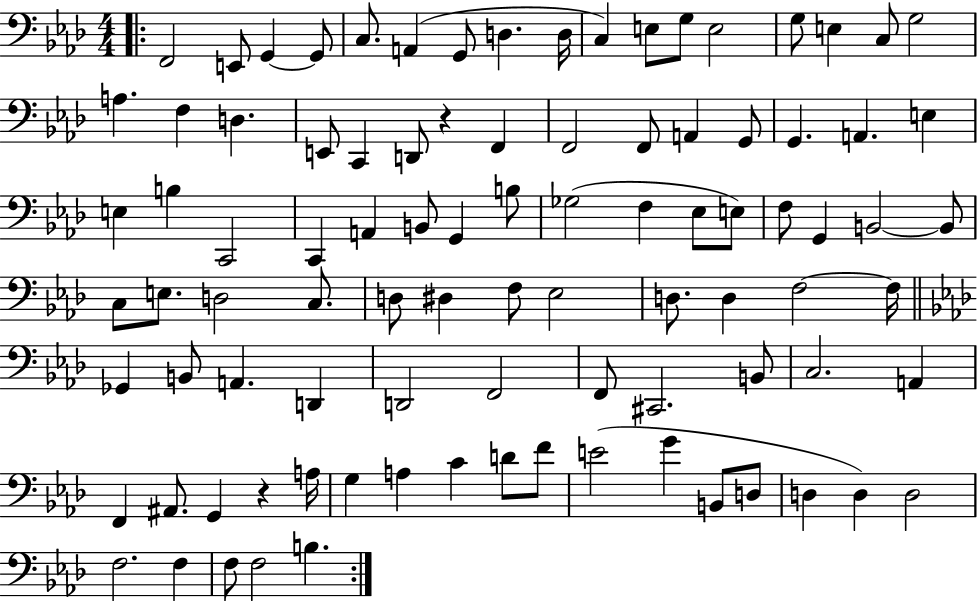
F2/h E2/e G2/q G2/e C3/e. A2/q G2/e D3/q. D3/s C3/q E3/e G3/e E3/h G3/e E3/q C3/e G3/h A3/q. F3/q D3/q. E2/e C2/q D2/e R/q F2/q F2/h F2/e A2/q G2/e G2/q. A2/q. E3/q E3/q B3/q C2/h C2/q A2/q B2/e G2/q B3/e Gb3/h F3/q Eb3/e E3/e F3/e G2/q B2/h B2/e C3/e E3/e. D3/h C3/e. D3/e D#3/q F3/e Eb3/h D3/e. D3/q F3/h F3/s Gb2/q B2/e A2/q. D2/q D2/h F2/h F2/e C#2/h. B2/e C3/h. A2/q F2/q A#2/e. G2/q R/q A3/s G3/q A3/q C4/q D4/e F4/e E4/h G4/q B2/e D3/e D3/q D3/q D3/h F3/h. F3/q F3/e F3/h B3/q.